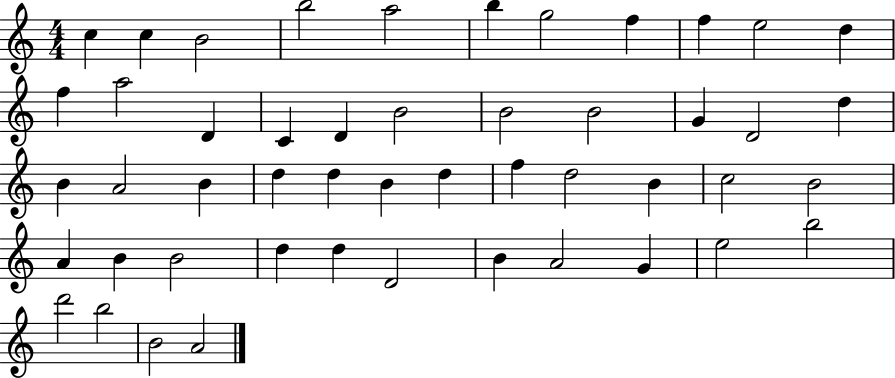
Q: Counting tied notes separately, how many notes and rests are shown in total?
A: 49